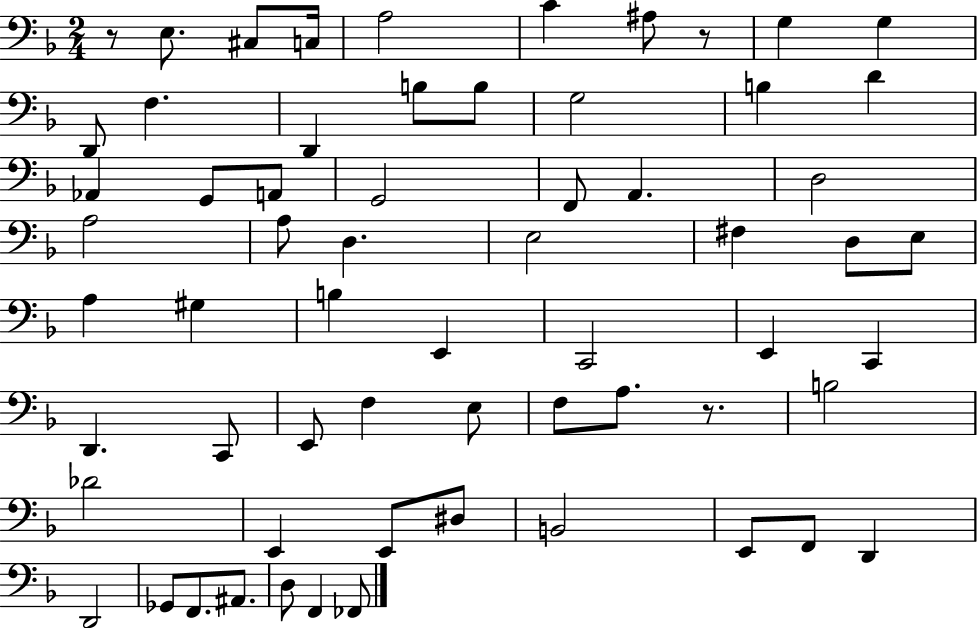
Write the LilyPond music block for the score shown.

{
  \clef bass
  \numericTimeSignature
  \time 2/4
  \key f \major
  r8 e8. cis8 c16 | a2 | c'4 ais8 r8 | g4 g4 | \break d,8 f4. | d,4 b8 b8 | g2 | b4 d'4 | \break aes,4 g,8 a,8 | g,2 | f,8 a,4. | d2 | \break a2 | a8 d4. | e2 | fis4 d8 e8 | \break a4 gis4 | b4 e,4 | c,2 | e,4 c,4 | \break d,4. c,8 | e,8 f4 e8 | f8 a8. r8. | b2 | \break des'2 | e,4 e,8 dis8 | b,2 | e,8 f,8 d,4 | \break d,2 | ges,8 f,8. ais,8. | d8 f,4 fes,8 | \bar "|."
}